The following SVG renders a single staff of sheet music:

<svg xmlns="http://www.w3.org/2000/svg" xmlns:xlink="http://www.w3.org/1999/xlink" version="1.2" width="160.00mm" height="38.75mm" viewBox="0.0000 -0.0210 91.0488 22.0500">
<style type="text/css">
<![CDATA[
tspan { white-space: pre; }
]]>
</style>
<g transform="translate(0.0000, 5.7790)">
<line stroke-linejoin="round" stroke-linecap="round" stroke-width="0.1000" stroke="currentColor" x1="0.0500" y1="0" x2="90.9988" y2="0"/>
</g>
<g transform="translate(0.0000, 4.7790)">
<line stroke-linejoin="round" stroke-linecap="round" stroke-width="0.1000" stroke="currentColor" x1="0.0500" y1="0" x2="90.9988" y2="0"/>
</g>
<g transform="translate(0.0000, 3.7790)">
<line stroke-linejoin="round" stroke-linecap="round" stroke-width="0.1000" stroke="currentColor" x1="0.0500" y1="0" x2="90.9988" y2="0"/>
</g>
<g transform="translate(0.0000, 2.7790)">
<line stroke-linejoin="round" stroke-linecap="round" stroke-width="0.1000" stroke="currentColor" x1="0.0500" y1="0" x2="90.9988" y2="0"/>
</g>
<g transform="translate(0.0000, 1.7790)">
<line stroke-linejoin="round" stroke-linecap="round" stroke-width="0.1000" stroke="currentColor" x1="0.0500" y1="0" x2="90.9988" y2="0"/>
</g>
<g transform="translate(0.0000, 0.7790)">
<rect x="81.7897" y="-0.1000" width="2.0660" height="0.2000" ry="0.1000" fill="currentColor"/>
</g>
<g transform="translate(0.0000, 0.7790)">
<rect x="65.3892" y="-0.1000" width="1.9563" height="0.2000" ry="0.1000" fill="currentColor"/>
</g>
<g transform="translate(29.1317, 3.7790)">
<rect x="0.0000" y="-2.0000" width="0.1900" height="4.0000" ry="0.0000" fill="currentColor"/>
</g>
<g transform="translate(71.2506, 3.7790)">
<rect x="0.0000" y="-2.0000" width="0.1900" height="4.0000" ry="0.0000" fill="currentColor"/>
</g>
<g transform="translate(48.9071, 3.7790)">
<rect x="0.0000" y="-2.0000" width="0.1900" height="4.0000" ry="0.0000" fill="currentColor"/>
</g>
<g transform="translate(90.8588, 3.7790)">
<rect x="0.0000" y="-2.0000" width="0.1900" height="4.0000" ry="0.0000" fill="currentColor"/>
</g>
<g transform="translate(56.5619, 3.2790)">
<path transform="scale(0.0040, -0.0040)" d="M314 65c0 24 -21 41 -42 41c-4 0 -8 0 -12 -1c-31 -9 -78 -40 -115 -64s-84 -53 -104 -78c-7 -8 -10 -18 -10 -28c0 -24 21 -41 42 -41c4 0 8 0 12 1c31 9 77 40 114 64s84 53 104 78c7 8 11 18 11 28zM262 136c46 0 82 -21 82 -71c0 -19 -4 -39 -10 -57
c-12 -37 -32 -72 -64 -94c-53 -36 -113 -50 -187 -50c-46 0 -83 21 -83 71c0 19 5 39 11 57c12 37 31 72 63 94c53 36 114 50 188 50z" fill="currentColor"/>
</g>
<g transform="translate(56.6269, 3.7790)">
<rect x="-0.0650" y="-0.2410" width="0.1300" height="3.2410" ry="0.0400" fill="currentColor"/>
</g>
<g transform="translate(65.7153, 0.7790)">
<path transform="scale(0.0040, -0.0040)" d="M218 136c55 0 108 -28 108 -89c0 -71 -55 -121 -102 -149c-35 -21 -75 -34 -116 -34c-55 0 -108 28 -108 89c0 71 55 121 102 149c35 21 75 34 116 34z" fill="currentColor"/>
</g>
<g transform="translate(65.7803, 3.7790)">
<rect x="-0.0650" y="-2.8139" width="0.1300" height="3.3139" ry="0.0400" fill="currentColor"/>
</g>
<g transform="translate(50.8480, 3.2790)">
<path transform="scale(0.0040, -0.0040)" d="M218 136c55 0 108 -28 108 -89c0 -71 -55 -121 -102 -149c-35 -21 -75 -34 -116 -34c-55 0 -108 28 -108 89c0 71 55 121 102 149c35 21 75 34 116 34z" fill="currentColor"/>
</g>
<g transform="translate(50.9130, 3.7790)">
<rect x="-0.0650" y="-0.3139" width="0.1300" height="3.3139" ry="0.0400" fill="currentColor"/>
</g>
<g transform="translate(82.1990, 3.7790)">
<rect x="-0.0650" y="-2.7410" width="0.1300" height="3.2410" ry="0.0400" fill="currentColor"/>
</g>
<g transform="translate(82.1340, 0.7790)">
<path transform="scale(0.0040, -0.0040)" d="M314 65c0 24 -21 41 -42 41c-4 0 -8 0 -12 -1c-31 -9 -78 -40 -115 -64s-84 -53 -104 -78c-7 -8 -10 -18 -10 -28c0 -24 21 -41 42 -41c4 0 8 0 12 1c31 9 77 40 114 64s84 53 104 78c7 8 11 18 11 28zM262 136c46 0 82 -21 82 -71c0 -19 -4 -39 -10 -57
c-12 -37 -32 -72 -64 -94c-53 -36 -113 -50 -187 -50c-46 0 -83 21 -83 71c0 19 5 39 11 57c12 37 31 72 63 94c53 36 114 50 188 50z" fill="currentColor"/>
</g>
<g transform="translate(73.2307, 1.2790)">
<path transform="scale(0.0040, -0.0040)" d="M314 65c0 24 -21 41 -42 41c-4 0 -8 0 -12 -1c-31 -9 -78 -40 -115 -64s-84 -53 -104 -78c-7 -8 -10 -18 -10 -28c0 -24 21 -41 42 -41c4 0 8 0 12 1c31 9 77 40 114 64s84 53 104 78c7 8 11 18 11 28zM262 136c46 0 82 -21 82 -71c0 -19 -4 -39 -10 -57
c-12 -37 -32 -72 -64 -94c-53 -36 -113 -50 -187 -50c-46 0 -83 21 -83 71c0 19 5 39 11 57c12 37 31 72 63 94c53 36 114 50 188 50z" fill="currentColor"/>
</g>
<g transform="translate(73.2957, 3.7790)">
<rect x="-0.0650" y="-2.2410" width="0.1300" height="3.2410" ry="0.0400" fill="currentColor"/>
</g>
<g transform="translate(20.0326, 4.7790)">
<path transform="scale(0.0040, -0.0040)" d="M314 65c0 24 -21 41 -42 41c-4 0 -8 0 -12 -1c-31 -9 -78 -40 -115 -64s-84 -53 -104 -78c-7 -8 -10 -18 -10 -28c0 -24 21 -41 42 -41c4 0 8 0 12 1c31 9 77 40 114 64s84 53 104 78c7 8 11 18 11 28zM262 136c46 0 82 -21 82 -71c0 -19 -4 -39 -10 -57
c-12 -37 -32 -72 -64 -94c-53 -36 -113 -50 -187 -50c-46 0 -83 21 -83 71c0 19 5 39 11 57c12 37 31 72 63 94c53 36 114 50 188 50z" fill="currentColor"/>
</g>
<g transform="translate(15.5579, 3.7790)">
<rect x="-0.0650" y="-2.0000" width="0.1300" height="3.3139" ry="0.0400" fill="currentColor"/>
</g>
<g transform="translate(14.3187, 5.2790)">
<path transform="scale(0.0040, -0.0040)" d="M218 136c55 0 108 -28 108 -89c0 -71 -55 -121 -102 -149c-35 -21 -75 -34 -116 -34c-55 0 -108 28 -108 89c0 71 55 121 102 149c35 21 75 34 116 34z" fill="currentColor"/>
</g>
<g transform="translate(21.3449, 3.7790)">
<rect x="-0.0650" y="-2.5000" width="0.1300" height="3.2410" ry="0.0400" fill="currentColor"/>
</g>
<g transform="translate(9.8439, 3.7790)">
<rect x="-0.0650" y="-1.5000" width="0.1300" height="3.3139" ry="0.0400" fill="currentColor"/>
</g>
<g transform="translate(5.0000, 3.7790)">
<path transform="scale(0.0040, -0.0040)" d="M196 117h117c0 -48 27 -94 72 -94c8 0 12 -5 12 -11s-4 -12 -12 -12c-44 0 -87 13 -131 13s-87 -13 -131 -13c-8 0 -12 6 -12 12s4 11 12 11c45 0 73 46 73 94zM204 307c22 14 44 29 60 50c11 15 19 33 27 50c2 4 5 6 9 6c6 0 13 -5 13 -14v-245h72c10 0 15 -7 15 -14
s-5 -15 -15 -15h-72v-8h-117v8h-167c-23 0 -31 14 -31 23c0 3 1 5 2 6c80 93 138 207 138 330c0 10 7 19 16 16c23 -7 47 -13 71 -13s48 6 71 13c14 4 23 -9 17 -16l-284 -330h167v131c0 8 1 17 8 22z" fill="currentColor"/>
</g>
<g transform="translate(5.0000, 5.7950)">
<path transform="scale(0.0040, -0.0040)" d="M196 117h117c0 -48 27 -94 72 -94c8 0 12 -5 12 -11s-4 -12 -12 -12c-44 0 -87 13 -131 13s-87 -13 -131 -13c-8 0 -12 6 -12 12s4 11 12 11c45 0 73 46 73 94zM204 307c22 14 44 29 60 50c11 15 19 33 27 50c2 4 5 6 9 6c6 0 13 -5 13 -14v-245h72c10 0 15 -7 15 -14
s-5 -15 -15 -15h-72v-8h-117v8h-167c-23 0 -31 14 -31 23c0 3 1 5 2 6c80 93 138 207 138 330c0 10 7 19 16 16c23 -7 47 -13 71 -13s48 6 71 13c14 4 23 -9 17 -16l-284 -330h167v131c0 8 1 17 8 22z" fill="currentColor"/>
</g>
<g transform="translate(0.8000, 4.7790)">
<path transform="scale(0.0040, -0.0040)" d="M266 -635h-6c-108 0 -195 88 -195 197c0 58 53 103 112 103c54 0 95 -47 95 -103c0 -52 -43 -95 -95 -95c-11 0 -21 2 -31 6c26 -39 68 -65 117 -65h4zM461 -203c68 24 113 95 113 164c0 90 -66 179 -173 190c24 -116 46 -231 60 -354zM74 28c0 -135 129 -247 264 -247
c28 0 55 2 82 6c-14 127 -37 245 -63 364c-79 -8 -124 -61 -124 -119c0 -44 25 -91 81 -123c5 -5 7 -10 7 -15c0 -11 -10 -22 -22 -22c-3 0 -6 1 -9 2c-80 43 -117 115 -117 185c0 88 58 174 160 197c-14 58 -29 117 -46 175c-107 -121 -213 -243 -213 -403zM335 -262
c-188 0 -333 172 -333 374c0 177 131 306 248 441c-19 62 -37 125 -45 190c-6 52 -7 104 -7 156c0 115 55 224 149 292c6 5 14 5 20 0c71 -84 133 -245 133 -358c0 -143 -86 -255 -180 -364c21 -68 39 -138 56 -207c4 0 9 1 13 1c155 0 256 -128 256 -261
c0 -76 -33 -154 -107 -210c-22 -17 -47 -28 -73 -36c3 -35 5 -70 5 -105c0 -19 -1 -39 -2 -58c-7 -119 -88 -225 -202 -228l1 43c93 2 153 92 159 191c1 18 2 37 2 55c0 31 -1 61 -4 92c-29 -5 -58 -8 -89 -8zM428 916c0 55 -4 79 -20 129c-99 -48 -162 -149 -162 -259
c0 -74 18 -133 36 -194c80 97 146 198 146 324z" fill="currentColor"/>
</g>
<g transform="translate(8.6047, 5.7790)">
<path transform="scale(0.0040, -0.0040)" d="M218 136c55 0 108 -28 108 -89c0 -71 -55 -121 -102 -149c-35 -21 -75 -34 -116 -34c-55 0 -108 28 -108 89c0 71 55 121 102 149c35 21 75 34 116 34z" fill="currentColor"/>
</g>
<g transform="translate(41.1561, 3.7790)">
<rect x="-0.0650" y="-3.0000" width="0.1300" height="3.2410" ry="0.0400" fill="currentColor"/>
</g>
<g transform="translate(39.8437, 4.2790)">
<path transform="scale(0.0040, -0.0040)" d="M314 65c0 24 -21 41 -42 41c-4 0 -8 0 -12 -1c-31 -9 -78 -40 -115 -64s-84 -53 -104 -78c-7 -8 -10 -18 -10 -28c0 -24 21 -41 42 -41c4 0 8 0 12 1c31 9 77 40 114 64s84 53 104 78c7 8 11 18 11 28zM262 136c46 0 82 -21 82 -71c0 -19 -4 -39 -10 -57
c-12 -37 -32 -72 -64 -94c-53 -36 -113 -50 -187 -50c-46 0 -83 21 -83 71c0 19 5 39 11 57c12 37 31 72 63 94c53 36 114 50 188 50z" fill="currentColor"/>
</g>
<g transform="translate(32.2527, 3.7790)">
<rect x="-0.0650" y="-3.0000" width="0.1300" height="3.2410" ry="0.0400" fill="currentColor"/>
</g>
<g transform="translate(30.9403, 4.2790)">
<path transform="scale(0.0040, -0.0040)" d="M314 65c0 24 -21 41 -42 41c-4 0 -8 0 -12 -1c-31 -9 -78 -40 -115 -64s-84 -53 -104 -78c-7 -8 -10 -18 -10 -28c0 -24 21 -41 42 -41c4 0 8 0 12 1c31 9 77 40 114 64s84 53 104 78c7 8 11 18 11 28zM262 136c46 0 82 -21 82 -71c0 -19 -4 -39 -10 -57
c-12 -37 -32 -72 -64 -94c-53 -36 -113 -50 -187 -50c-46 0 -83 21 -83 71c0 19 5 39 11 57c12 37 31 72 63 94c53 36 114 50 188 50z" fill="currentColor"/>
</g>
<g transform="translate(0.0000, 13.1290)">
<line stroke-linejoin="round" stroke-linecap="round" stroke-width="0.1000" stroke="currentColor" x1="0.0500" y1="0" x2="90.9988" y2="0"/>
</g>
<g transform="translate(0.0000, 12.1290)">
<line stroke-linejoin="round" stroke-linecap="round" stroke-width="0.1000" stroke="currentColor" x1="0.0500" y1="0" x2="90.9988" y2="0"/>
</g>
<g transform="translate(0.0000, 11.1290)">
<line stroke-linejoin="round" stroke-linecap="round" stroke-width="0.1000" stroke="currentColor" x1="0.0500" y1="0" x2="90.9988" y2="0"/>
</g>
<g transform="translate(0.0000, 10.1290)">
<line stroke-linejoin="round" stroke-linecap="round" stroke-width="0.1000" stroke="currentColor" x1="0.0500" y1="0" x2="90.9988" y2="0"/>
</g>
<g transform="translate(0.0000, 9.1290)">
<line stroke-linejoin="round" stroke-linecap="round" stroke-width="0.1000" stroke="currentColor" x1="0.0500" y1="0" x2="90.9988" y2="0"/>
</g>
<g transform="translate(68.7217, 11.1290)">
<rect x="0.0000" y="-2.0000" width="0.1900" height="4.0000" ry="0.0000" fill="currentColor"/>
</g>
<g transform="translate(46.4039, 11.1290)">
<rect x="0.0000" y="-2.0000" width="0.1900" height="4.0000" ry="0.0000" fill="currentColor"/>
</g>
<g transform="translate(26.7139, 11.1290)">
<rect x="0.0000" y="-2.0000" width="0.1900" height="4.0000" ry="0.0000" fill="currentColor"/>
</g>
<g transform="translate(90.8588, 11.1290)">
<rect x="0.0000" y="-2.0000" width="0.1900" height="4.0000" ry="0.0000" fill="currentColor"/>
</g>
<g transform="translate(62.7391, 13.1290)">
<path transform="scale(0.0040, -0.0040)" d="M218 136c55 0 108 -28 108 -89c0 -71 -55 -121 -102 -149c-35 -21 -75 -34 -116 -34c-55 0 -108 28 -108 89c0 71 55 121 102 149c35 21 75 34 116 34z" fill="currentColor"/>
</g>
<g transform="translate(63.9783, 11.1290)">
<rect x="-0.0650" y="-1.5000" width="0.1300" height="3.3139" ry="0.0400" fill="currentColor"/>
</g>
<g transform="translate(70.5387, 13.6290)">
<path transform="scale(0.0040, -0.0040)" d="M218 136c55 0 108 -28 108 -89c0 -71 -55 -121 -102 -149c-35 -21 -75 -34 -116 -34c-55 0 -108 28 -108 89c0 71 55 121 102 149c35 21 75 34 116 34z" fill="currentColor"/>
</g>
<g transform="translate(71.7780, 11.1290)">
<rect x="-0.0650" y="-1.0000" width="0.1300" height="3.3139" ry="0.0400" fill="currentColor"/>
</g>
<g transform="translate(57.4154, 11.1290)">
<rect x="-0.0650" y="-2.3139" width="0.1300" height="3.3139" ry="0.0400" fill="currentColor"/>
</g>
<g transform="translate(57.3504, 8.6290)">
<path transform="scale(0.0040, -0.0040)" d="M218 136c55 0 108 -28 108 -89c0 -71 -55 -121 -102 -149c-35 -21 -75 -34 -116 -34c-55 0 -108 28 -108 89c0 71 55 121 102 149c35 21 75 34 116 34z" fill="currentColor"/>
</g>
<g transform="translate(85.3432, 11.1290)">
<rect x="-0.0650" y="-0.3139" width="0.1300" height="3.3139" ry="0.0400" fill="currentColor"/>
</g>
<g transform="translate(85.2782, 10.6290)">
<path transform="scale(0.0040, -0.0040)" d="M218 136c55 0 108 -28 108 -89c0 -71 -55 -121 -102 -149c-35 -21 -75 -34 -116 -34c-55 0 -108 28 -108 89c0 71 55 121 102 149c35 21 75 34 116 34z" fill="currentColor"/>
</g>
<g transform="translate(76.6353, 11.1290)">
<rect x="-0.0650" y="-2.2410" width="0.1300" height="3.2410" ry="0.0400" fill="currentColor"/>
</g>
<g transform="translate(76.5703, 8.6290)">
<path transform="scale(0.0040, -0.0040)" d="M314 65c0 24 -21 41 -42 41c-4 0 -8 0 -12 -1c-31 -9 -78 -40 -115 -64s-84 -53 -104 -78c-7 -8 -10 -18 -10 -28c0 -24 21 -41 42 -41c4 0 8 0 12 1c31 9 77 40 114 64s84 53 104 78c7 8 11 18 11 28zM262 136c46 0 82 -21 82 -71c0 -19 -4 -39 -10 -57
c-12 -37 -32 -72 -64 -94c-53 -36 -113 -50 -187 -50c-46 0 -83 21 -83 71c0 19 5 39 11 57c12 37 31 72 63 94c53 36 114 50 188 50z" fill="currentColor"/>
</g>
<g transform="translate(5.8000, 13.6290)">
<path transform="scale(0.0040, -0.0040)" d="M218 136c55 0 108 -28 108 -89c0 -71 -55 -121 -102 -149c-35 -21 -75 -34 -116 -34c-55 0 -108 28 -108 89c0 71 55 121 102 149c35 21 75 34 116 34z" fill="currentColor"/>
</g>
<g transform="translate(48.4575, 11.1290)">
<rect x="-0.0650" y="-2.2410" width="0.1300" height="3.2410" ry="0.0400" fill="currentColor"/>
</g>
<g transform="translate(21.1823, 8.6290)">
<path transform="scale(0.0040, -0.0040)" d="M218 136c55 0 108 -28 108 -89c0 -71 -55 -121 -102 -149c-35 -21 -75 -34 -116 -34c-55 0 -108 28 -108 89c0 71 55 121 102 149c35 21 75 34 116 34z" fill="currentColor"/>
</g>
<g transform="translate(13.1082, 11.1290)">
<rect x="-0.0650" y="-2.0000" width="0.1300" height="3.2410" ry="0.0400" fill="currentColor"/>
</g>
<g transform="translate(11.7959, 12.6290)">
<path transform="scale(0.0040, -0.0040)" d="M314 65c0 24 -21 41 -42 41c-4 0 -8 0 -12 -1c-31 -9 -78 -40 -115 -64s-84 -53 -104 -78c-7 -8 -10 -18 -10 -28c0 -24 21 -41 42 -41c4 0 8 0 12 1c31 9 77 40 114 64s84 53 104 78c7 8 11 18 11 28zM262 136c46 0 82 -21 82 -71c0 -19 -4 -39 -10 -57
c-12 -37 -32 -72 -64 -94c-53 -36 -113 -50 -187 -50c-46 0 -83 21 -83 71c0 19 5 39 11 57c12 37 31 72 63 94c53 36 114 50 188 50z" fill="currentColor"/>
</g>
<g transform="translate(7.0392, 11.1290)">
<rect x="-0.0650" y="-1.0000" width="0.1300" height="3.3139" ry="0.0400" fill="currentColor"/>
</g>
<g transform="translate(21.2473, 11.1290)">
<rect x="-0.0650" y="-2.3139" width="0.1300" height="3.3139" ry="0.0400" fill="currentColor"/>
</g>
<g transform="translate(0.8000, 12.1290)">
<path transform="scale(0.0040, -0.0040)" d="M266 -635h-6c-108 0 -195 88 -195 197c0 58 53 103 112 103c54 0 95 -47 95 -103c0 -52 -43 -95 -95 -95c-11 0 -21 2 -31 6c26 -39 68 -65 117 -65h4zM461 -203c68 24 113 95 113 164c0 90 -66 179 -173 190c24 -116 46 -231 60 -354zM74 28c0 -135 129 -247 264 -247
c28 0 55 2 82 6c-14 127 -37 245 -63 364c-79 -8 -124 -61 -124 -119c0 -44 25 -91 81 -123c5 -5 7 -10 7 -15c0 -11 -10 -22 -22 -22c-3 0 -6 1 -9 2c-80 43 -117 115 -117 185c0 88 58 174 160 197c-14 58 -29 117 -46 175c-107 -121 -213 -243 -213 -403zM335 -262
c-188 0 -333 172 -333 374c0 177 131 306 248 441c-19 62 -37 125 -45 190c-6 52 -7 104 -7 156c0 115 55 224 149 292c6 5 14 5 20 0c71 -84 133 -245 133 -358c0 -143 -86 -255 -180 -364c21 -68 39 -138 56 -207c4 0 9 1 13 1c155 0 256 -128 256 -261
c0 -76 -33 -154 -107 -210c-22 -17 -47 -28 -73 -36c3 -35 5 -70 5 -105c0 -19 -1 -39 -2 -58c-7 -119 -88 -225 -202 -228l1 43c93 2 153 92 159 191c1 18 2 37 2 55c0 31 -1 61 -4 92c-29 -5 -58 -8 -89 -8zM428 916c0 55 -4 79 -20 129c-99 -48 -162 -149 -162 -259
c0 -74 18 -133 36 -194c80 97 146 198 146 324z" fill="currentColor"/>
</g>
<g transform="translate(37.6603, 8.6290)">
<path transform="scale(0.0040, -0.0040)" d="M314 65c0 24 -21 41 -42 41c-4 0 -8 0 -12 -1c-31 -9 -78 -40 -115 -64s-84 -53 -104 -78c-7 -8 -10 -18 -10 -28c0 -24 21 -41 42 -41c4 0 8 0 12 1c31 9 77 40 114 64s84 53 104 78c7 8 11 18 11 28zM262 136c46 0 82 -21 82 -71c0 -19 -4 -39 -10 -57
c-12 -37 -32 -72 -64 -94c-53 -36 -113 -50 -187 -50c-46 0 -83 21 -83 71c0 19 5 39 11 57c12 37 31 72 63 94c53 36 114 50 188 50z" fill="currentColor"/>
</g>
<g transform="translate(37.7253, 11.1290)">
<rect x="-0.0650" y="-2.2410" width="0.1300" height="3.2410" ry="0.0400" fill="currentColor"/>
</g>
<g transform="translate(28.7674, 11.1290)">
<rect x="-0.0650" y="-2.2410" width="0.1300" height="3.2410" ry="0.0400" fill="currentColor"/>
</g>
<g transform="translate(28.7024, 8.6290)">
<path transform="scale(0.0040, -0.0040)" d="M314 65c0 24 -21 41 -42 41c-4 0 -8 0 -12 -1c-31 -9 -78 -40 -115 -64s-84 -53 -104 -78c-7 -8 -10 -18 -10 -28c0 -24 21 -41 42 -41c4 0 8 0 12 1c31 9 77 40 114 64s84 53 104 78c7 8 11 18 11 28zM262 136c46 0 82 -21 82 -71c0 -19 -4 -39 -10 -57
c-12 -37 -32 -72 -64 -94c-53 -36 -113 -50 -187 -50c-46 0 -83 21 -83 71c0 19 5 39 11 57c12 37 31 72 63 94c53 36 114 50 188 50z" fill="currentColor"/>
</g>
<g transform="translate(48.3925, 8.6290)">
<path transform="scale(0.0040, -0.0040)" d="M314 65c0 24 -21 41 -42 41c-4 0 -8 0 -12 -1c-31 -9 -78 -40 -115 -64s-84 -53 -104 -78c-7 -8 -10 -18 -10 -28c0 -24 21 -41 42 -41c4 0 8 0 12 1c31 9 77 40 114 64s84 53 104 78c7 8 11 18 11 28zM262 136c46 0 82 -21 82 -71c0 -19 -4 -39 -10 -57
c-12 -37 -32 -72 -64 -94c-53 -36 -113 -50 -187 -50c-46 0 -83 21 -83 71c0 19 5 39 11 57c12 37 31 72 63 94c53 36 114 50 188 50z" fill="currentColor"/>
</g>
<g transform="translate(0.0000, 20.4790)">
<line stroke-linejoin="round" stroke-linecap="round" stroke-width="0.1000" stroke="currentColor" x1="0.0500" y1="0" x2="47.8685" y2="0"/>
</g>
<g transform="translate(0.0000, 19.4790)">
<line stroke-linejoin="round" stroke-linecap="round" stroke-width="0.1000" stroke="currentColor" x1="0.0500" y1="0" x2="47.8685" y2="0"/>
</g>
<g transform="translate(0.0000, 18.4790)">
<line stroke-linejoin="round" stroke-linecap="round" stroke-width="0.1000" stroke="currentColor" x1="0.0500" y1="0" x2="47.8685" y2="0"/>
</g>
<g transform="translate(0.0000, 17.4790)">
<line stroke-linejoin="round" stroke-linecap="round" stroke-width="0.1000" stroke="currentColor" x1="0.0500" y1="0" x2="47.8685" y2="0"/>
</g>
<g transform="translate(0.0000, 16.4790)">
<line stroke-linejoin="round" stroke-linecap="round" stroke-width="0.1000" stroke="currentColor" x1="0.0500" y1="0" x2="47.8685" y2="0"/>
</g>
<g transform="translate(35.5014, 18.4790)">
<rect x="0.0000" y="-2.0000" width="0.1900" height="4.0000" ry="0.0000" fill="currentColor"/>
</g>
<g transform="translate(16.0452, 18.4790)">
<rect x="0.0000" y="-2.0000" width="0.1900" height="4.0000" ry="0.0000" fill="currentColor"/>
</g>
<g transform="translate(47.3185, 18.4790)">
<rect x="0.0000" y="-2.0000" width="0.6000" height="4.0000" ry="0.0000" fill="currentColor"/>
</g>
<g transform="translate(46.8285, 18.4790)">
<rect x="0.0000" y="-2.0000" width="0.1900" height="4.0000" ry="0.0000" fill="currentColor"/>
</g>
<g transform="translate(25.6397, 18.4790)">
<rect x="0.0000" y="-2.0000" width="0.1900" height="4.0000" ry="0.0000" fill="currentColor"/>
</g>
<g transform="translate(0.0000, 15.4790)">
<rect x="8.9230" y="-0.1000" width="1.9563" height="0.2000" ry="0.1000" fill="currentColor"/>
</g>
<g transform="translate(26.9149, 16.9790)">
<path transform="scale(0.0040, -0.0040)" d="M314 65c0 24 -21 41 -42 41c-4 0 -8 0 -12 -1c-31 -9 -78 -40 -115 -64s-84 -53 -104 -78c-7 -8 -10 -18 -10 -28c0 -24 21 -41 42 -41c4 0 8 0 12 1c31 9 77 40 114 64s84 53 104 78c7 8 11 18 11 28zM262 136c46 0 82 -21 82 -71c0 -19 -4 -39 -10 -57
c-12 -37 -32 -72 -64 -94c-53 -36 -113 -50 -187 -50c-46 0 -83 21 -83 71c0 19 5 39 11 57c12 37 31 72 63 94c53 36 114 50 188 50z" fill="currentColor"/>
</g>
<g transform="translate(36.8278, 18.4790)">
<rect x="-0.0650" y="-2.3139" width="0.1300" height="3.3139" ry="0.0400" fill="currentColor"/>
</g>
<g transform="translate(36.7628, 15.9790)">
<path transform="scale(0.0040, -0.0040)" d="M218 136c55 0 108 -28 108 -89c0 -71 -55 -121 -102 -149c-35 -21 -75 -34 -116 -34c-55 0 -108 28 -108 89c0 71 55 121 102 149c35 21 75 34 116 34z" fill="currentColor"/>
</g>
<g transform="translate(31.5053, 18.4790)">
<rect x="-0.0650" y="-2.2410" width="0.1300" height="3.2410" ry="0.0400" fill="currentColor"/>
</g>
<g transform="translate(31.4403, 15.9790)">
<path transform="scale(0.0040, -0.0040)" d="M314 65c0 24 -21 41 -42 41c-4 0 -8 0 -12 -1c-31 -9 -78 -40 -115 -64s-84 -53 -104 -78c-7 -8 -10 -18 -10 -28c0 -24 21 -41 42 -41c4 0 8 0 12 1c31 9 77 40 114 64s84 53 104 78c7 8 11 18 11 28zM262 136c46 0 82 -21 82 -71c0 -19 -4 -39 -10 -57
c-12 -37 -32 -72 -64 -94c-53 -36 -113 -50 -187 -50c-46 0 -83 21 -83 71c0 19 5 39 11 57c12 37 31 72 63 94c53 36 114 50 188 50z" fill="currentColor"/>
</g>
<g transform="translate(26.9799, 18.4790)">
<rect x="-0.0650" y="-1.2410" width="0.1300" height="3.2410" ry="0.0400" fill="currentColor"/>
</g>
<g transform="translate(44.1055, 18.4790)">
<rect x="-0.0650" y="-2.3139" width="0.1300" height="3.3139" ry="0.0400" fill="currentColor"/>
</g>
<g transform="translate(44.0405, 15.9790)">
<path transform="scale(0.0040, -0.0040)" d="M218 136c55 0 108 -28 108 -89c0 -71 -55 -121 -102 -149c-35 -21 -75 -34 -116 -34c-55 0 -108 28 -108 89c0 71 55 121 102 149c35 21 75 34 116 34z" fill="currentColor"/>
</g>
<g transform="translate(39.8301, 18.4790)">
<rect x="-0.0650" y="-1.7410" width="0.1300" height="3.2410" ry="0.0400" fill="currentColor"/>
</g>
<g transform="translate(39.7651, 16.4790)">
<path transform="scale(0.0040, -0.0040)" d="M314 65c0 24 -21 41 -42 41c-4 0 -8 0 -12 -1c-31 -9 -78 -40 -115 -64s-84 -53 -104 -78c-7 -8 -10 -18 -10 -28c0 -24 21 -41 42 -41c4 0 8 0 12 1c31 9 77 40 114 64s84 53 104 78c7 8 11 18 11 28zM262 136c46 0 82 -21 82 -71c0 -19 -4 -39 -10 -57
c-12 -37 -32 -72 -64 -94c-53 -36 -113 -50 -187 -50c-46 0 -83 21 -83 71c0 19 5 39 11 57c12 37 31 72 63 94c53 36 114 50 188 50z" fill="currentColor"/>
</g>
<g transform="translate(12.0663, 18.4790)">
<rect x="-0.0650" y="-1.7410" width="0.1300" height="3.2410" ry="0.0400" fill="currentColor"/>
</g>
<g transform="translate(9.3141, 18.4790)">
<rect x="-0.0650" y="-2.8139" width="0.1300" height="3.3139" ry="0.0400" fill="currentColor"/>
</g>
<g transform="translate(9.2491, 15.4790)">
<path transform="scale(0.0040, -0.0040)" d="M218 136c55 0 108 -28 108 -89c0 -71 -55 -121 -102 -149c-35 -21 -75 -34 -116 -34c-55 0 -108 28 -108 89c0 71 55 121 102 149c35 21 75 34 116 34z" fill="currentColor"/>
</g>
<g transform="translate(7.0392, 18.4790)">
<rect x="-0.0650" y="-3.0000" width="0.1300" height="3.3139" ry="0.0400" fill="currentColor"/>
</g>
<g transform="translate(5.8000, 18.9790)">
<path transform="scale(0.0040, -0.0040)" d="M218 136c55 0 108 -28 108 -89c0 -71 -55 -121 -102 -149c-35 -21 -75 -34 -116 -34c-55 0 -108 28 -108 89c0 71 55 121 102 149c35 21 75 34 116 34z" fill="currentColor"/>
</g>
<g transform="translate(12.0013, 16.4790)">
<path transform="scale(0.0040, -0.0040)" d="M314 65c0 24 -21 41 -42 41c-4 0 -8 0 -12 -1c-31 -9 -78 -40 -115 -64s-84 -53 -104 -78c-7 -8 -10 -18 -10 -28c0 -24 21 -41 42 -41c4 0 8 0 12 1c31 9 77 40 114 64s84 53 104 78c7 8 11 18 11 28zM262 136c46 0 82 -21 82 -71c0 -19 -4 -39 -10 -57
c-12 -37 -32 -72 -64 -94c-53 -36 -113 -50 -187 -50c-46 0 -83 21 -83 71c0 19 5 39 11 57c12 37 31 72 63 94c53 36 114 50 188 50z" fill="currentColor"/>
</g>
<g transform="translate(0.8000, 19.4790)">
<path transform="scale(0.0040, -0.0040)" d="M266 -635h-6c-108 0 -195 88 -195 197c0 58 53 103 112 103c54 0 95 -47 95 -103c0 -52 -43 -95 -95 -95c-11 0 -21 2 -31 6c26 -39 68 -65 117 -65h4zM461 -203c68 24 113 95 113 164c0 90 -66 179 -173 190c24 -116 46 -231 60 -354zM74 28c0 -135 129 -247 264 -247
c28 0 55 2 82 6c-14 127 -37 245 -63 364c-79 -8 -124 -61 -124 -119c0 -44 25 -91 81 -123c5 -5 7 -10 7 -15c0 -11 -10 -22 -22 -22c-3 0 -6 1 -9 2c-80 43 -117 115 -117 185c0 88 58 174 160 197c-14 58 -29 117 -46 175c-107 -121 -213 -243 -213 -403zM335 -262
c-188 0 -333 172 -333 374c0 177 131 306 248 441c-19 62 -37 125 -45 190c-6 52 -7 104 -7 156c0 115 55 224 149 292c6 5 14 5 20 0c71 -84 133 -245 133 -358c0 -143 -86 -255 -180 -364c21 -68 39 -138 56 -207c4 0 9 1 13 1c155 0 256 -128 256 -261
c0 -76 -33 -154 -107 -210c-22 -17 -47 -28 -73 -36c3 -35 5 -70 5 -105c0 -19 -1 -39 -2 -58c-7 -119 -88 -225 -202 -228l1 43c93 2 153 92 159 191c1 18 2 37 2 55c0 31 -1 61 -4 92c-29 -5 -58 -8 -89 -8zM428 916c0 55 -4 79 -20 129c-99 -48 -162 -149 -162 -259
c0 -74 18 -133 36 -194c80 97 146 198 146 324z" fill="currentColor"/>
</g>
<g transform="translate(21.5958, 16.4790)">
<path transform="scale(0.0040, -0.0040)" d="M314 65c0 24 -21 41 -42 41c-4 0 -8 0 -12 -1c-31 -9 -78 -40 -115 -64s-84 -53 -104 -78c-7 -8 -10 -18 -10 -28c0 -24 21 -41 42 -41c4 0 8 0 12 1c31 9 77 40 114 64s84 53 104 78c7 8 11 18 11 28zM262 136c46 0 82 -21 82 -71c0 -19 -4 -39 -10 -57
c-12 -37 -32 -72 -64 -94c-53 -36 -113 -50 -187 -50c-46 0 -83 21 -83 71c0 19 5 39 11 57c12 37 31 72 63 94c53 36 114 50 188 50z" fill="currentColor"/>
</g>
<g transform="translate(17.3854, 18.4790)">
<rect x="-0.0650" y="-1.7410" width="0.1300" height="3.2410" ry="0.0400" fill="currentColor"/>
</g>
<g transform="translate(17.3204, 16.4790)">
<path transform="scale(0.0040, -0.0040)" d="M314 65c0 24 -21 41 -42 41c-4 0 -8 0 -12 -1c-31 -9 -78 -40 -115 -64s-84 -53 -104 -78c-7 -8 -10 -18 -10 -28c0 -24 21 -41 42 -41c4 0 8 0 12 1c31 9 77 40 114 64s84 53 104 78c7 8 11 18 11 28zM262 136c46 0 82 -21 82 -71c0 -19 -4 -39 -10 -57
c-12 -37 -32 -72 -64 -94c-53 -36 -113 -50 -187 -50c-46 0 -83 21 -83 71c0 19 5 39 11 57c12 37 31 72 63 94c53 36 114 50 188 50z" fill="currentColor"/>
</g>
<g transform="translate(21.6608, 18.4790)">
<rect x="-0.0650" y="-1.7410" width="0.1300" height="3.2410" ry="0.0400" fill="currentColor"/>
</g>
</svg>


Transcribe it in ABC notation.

X:1
T:
M:4/4
L:1/8
K:C
E2 F2 G4 | A4 A4 | c2 c4 a2 | g4 a4 |
D2 F4 g2 | g4 g4 | g4 g2 E2 | D2 g4 c2 |
A2 a2 f4 | f4 f4 | e4 g4 | g2 f4 g2 |]